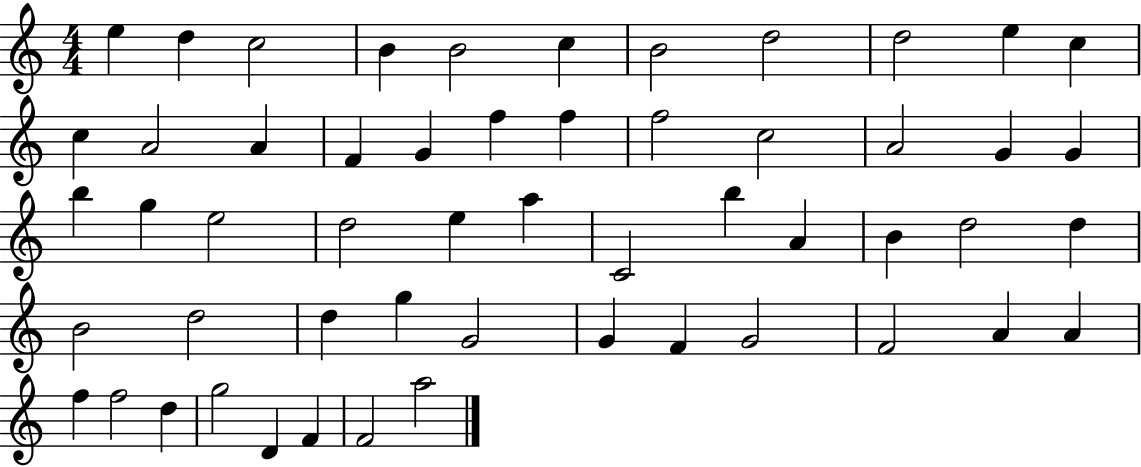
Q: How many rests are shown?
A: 0